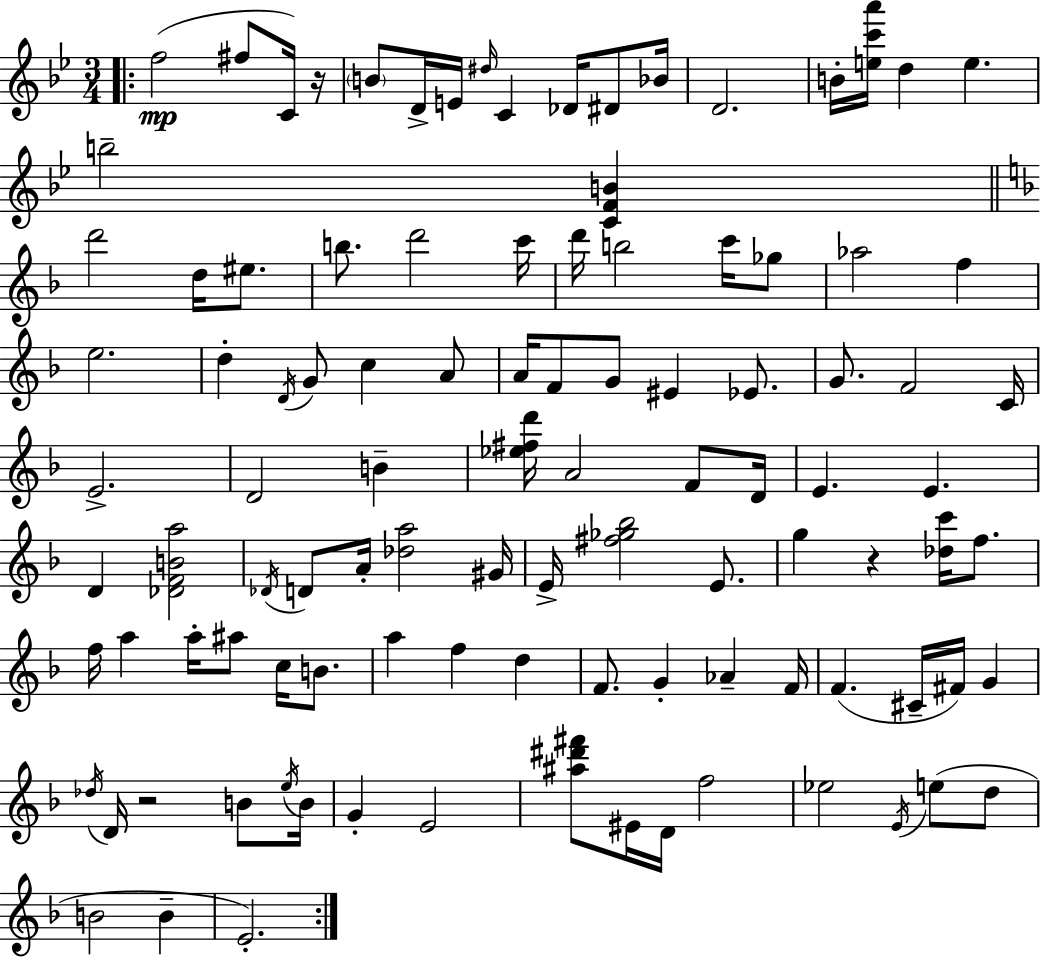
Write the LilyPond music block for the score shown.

{
  \clef treble
  \numericTimeSignature
  \time 3/4
  \key bes \major
  \repeat volta 2 { \bar ".|:" f''2(\mp fis''8 c'16) r16 | \parenthesize b'8 d'16-> e'16 \grace { dis''16 } c'4 des'16 dis'8 bes'16 | d'2. | b'16-. <e'' c''' a'''>16 d''4 e''4. | \break b''2-- <c' f' b'>4 | \bar "||" \break \key d \minor d'''2 d''16 eis''8. | b''8. d'''2 c'''16 | d'''16 b''2 c'''16 ges''8 | aes''2 f''4 | \break e''2. | d''4-. \acciaccatura { d'16 } g'8 c''4 a'8 | a'16 f'8 g'8 eis'4 ees'8. | g'8. f'2 c'16 | \break e'2.-> | d'2 b'4-- | <ees'' fis'' d'''>16 a'2 f'8 d'16 | e'4. e'4. | \break d'4 <des' f' b' a''>2 | \acciaccatura { des'16 } d'8 a'16-. <des'' a''>2 gis'16 | e'16-> <fis'' ges'' bes''>2 e'8. | g''4 r4 <des'' c'''>16 f''8. | \break f''16 a''4 a''16-. ais''8 c''16 b'8. | a''4 f''4 d''4 | f'8. g'4-. aes'4-- f'16 | f'4.( cis'16-- fis'16) g'4 | \break \acciaccatura { des''16 } d'16 r2 b'8 \acciaccatura { e''16 } b'16 | g'4-. e'2 | <ais'' dis''' fis'''>8 eis'16 d'16 f''2 | ees''2 \acciaccatura { e'16 } e''8( d''8 | \break b'2 b'4-- | e'2.-.) | }
}